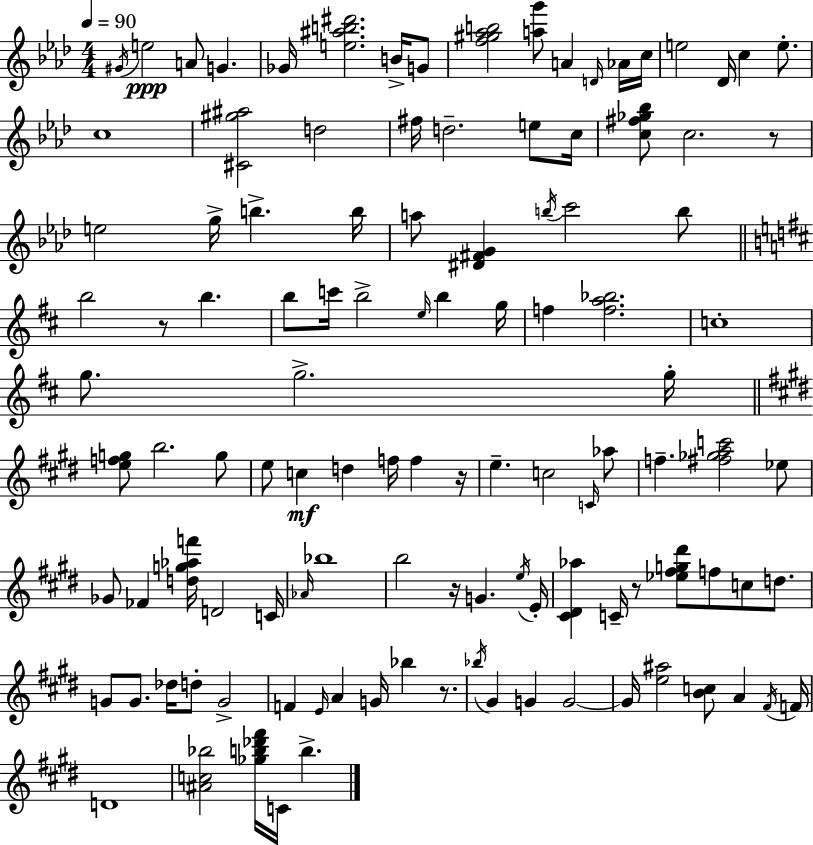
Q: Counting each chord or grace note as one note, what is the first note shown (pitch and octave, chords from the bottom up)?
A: G#4